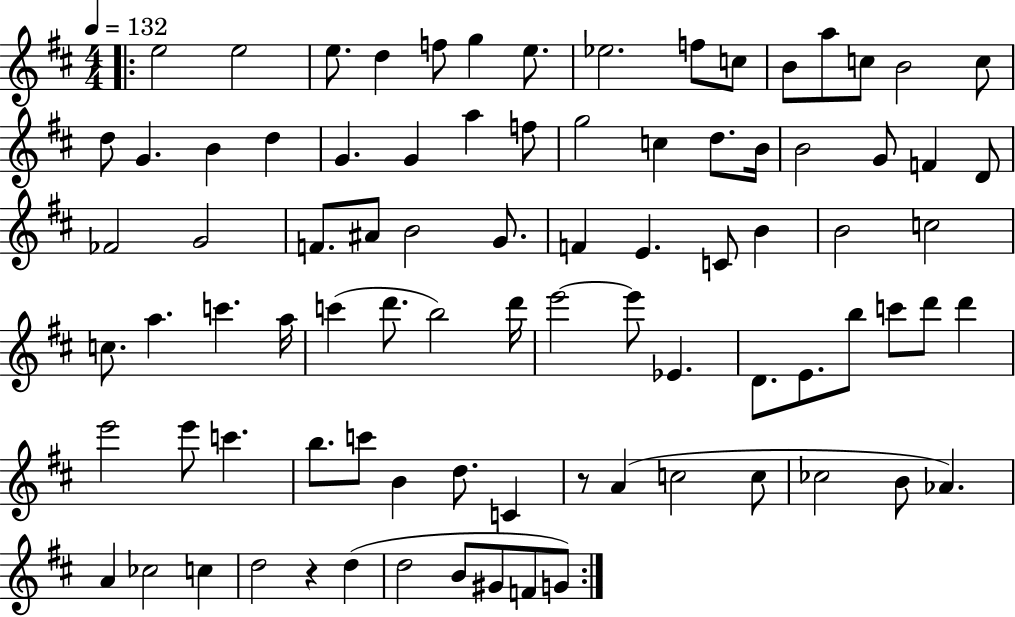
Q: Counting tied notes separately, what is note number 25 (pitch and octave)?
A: C5